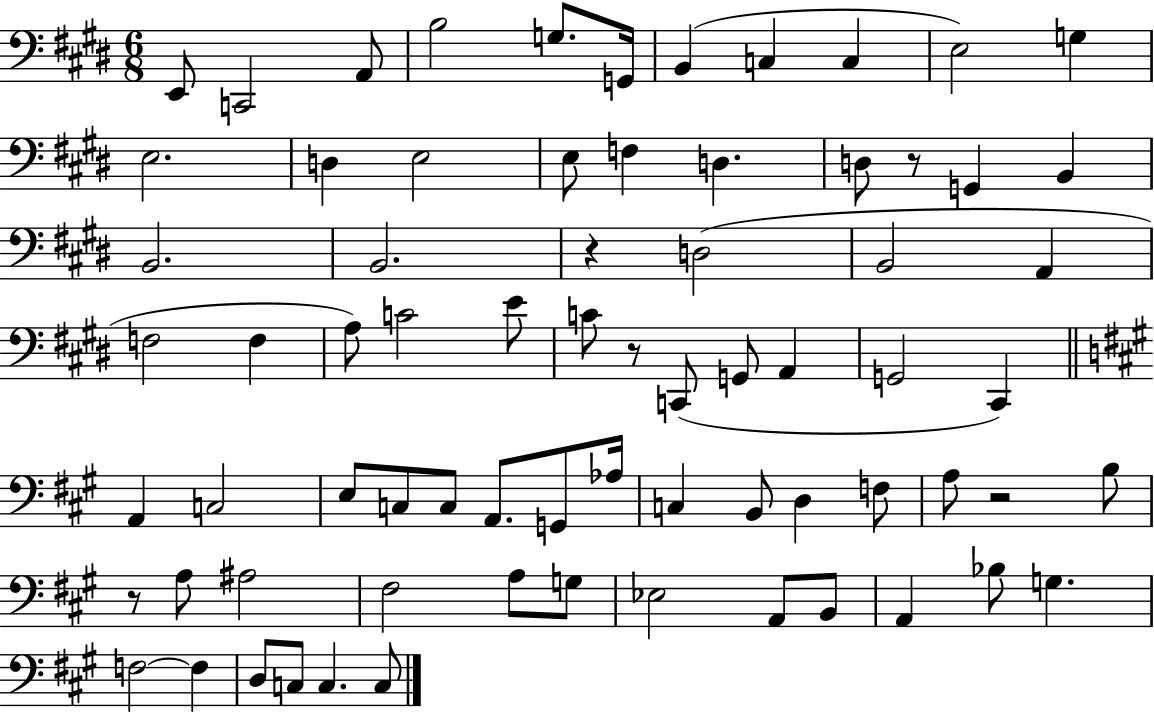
X:1
T:
M:6/8
L:1/8
K:E clef=bass
E,, =C,,4 A,, | B,4 =G,3/2 =G,,/2 | (B,,2 =C,2 =C,2 | E,4) =G,2 |
E,6 | =D,2 E,4 | E, =F,2 =D,3 | =D, z =G,,2 B,,2 |
B,,6 | B,,6 | z2 (=D,4 | B,,4 A,,2 |
=F,4 =F,2 | A,) =C4 E | =C z (=C,, =G,, A,,2 | =G,,4 C,,2) ||
K:A clef=bass
A,,2 =C,4 | E, =C, =C, A,,3/2 =G,, _A,/2 | =C,2 B,, D,2 =F, | A, z4 B, |
z A, ^A,4 | F,4 A, =G, | _E,4 A,, B,, | A,,2 _B, =G,3 |
=F,4- =F,2 | D, =C, =C,3 =C, |]